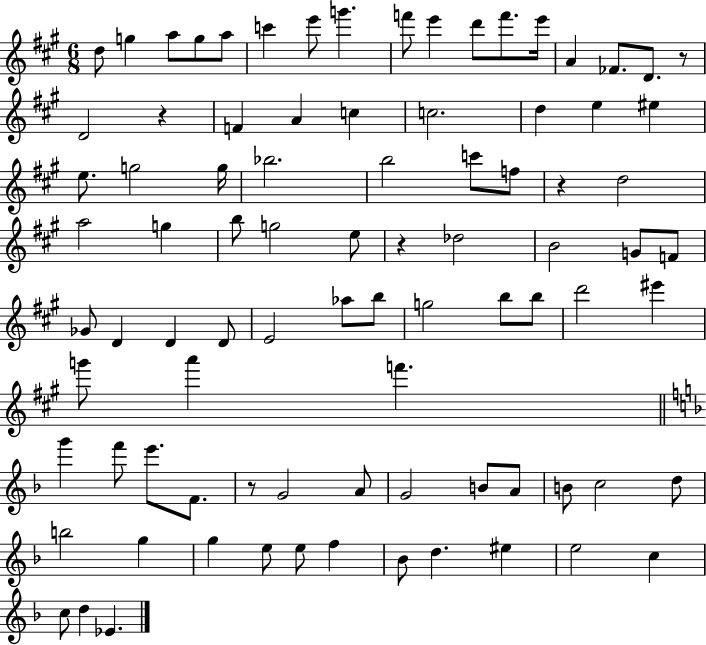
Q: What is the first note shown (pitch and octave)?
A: D5